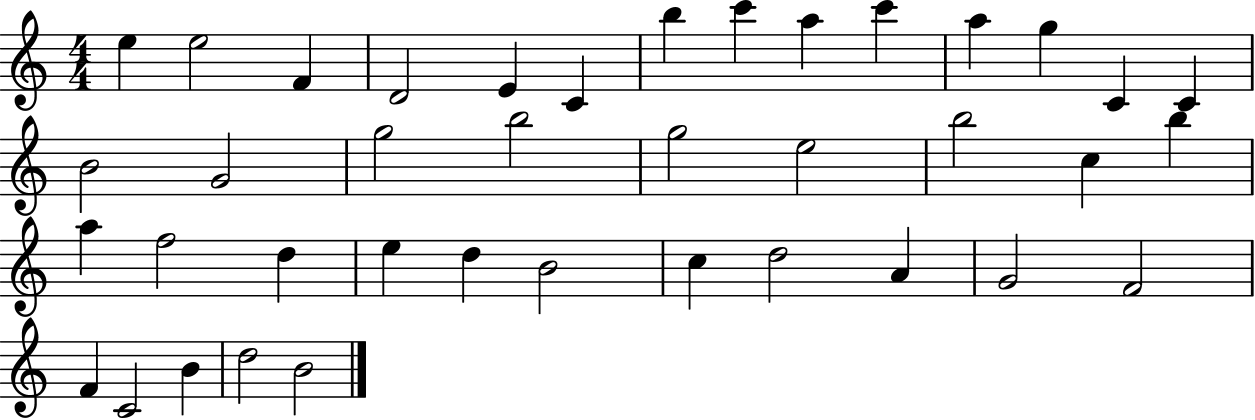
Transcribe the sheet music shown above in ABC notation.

X:1
T:
M:4/4
L:1/8
K:C
e2 e4 F2 | D4 E2 C2 | b2 c'2 a2 c'2 | a2 g2 C2 C2 |
B4 G4 | g4 b4 | g4 e4 | b4 c2 b2 |
a2 f4 d2 | e2 d2 B4 | c2 d4 A2 | G4 F4 |
F2 C4 B2 | d4 B4 |]